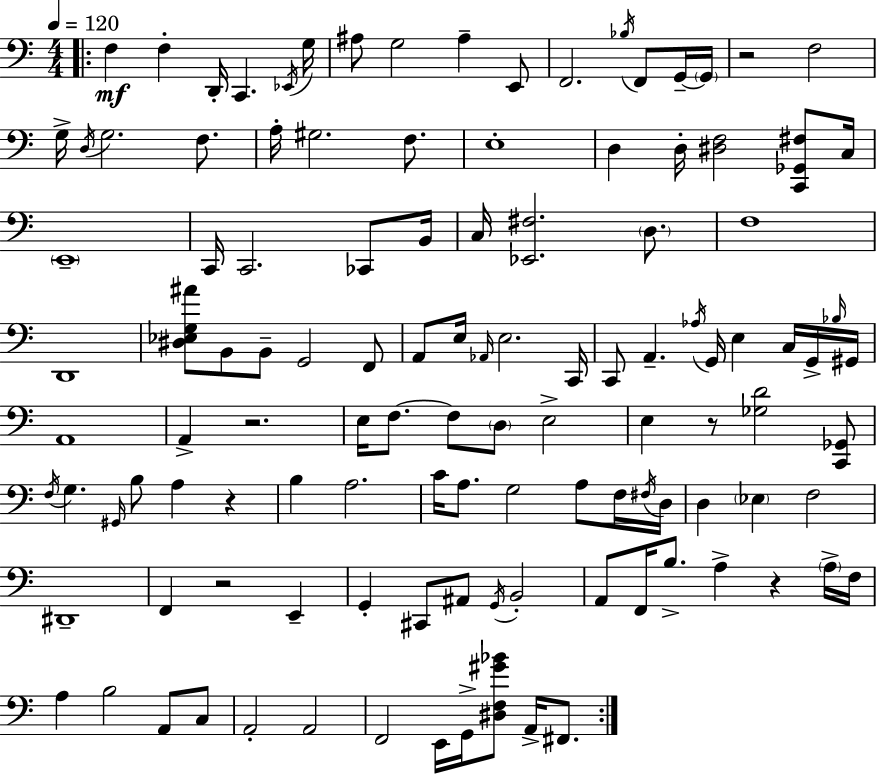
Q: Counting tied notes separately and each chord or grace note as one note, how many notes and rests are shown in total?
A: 117